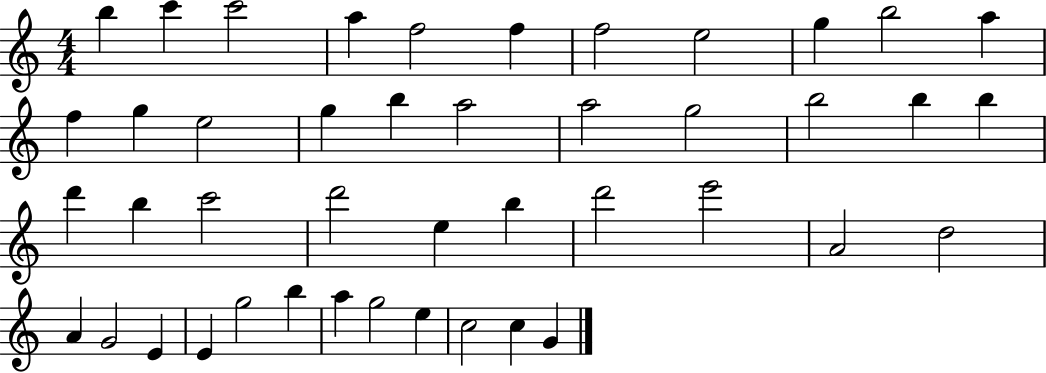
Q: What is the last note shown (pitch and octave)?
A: G4